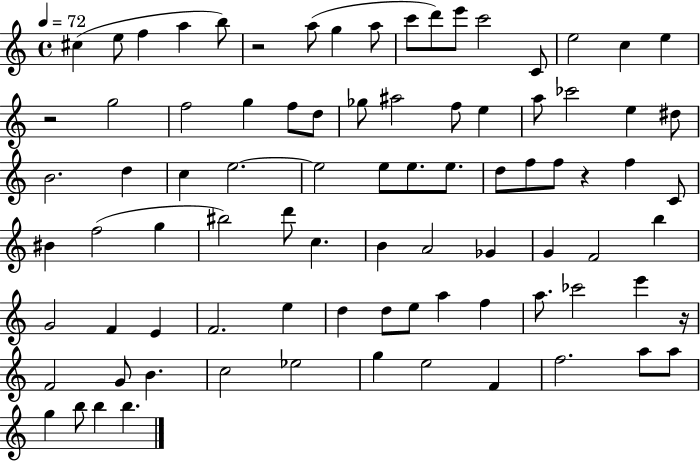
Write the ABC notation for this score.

X:1
T:
M:C
L:1/8
Q:1/4=72
K:C
(^c2 e f2 a2 b) | z4 (a g2 a | c' d') e' c'4 C | e4 c2 e2 |
z4 g4 | f4 g2 f d | _g ^a4 f e2 | a _c'4 e2 ^d |
B6 d2 | c2 e6- | e4 e e3/2 e3/2 | d f f z2 f2 C |
^B2 (f4 g2 | ^b4) d' c3 | B2 A4 _G2 | G2 F4 b2 |
G4 F2 E2 | F6 e2 | d2 d e a2 f2 | a3/2 _c'4 e'2 z/2 |
F4 G B3 | c4 _e4 | g2 e4 F2 | f6 a a |
g2 b b2 b3 |]